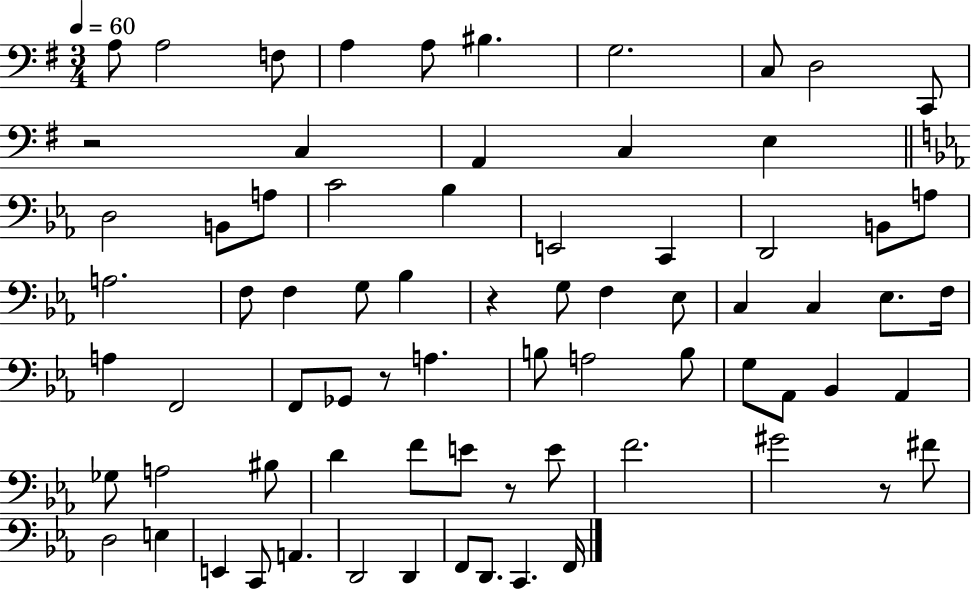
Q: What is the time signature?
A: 3/4